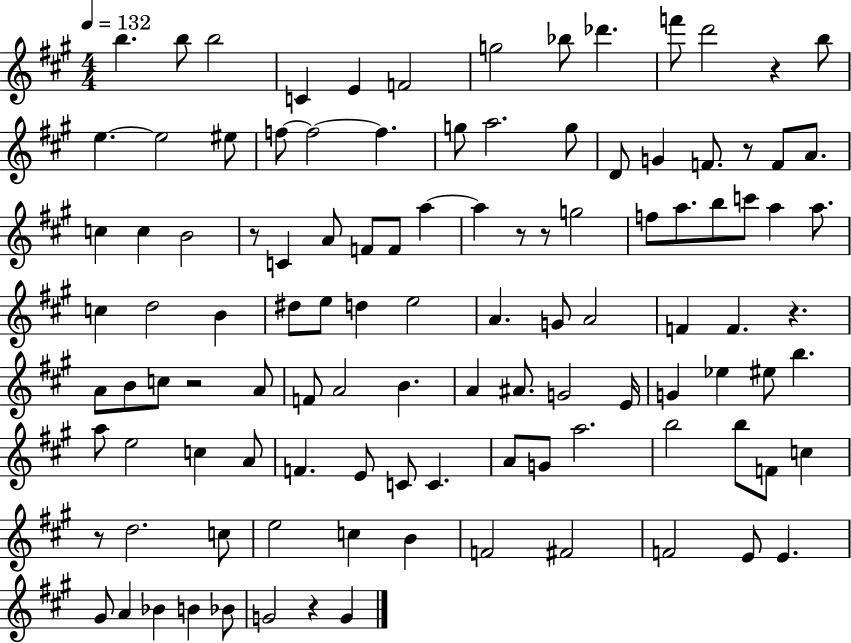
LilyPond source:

{
  \clef treble
  \numericTimeSignature
  \time 4/4
  \key a \major
  \tempo 4 = 132
  b''4. b''8 b''2 | c'4 e'4 f'2 | g''2 bes''8 des'''4. | f'''8 d'''2 r4 b''8 | \break e''4.~ e''2 eis''8 | f''8~ f''2~ f''4. | g''8 a''2. g''8 | d'8 g'4 f'8. r8 f'8 a'8. | \break c''4 c''4 b'2 | r8 c'4 a'8 f'8 f'8 a''4~ | a''4 r8 r8 g''2 | f''8 a''8. b''8 c'''8 a''4 a''8. | \break c''4 d''2 b'4 | dis''8 e''8 d''4 e''2 | a'4. g'8 a'2 | f'4 f'4. r4. | \break a'8 b'8 c''8 r2 a'8 | f'8 a'2 b'4. | a'4 ais'8. g'2 e'16 | g'4 ees''4 eis''8 b''4. | \break a''8 e''2 c''4 a'8 | f'4. e'8 c'8 c'4. | a'8 g'8 a''2. | b''2 b''8 f'8 c''4 | \break r8 d''2. c''8 | e''2 c''4 b'4 | f'2 fis'2 | f'2 e'8 e'4. | \break gis'8 a'4 bes'4 b'4 bes'8 | g'2 r4 g'4 | \bar "|."
}